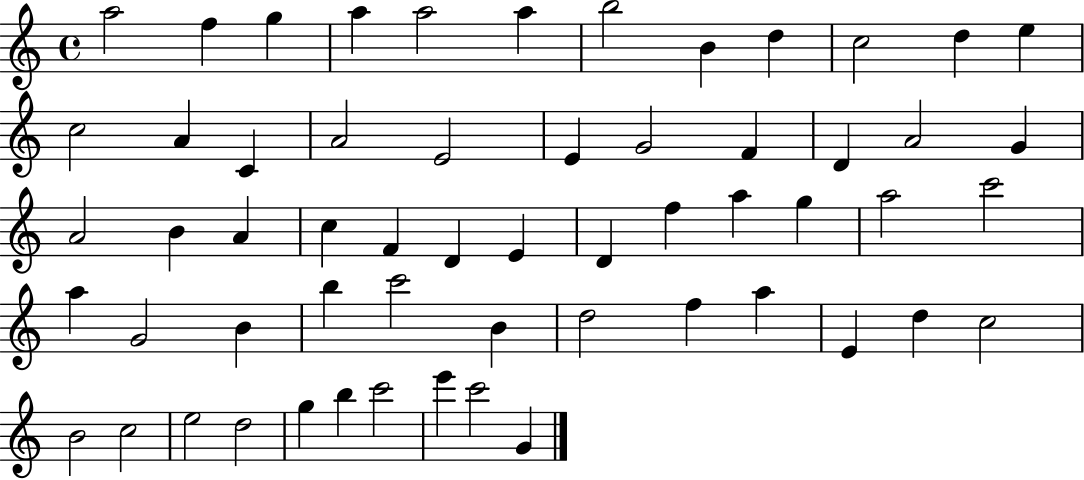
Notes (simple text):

A5/h F5/q G5/q A5/q A5/h A5/q B5/h B4/q D5/q C5/h D5/q E5/q C5/h A4/q C4/q A4/h E4/h E4/q G4/h F4/q D4/q A4/h G4/q A4/h B4/q A4/q C5/q F4/q D4/q E4/q D4/q F5/q A5/q G5/q A5/h C6/h A5/q G4/h B4/q B5/q C6/h B4/q D5/h F5/q A5/q E4/q D5/q C5/h B4/h C5/h E5/h D5/h G5/q B5/q C6/h E6/q C6/h G4/q